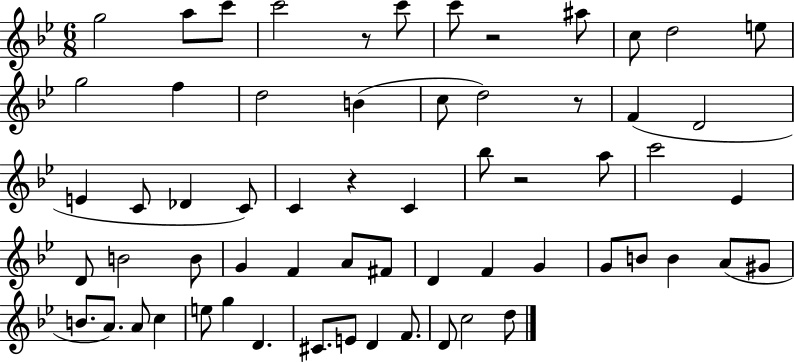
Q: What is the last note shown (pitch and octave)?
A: D5